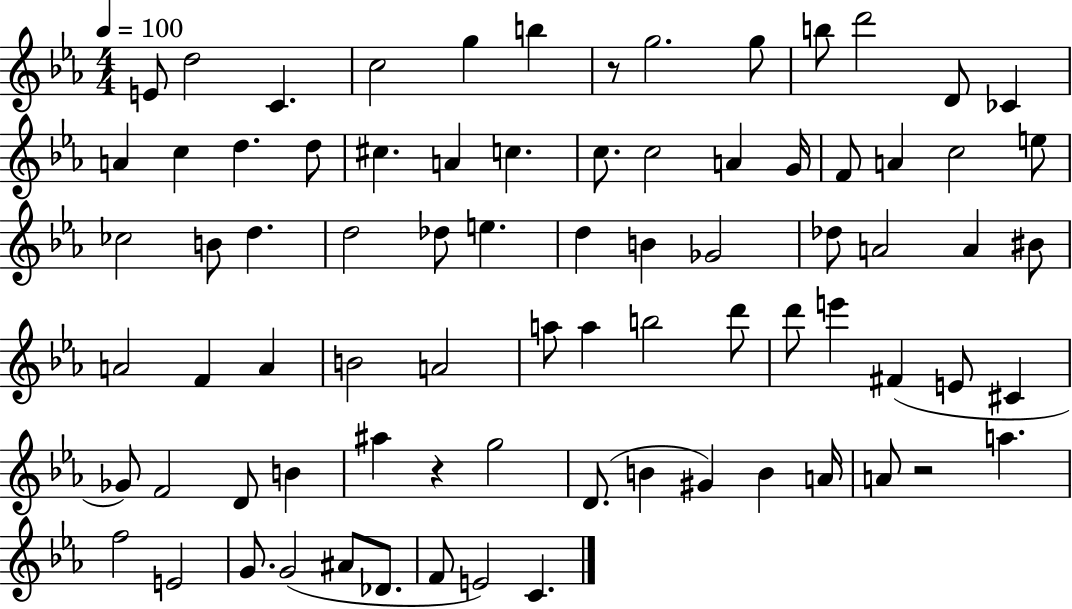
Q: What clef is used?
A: treble